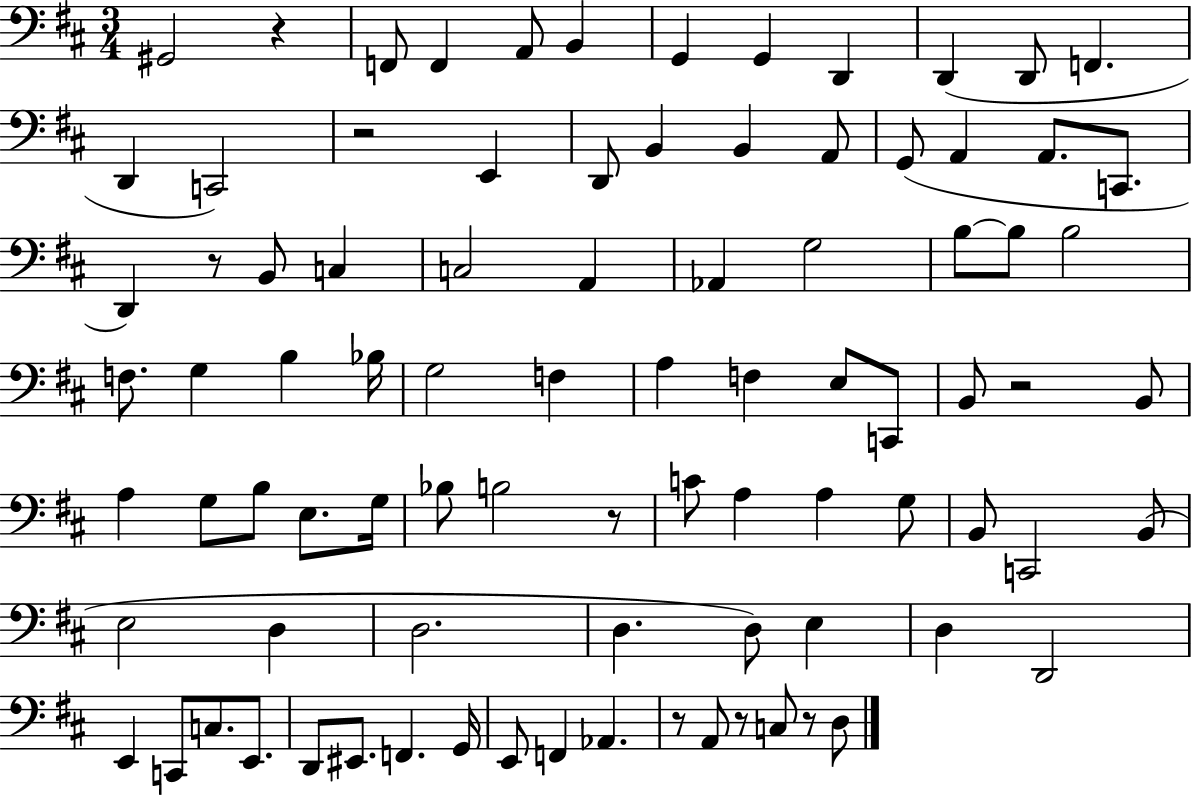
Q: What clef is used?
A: bass